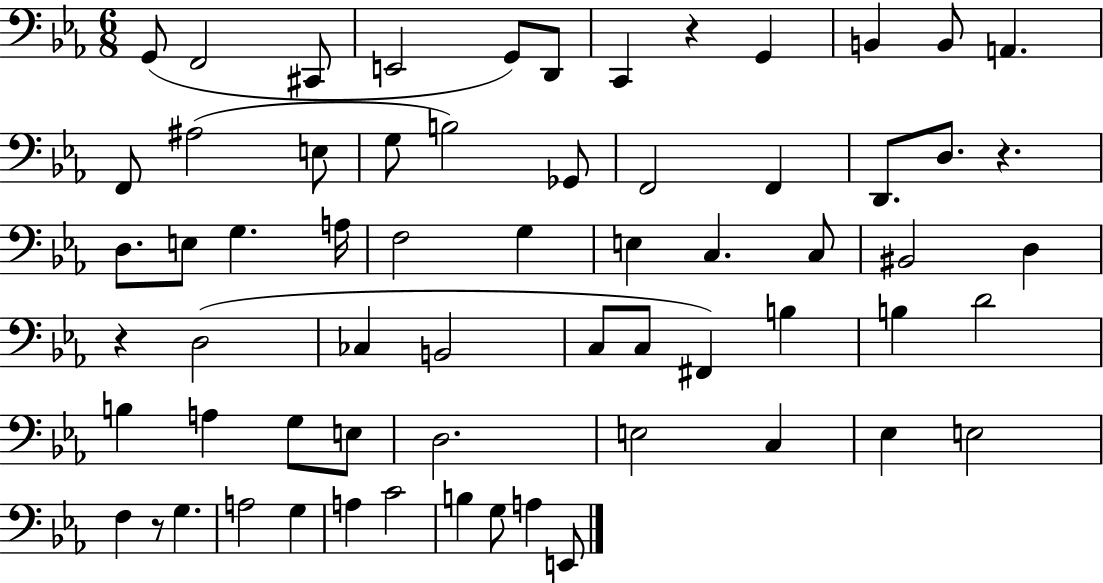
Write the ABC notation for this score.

X:1
T:
M:6/8
L:1/8
K:Eb clef=bass
(G,, F,,4 ^C,, | =E,,4 G,,) D,, | C,,2 z2 G,,2 | =B,,2 =B,, =A,,3 |
F,, (^A,4 =E, | G, =B,4) _G,, | F,,4 F,,2 | D,,3/2 D,3/2 z3 |
D,3/2 =E, G,3 =A,/2 | F,4 G,2 | =E,2 C,3 C, | ^B,,4 D,2 |
z2 (D,4 | _C,2 =B,,4 | C, C, ^F,,2) =B,2 | =B,2 D4 |
=B,2 =A,2 G, =E, | D,6 | =E,4 C,2 | E,2 =E,4 |
F,2 z G,3 | =A,4 G,2 | =A,2 C4 | =B,2 G, =A,2 =E,, |]